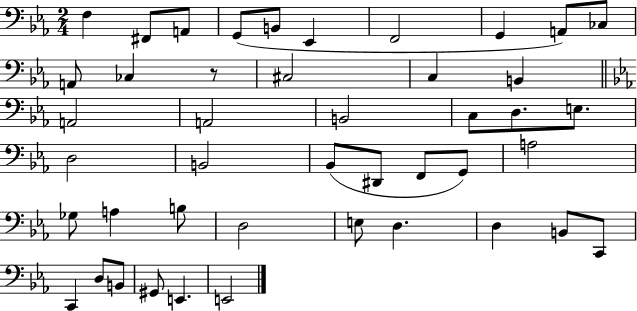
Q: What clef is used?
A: bass